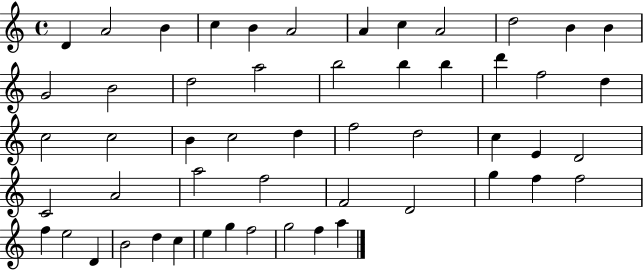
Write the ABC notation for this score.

X:1
T:
M:C
L:1/8
K:C
D2 A4 B2 | c2 B2 A4 | A2 c2 A4 | d4 B2 B2 |
G4 B4 | d4 a4 | b4 b2 b2 | d'2 f4 d2 |
c4 c4 | B2 c4 d2 | f4 d4 | c2 E2 D4 |
C4 A4 | a4 f4 | F4 D4 | g2 f2 f4 |
f2 e4 D2 | B4 d2 c2 | e2 g2 f4 | g4 f2 a2 |]